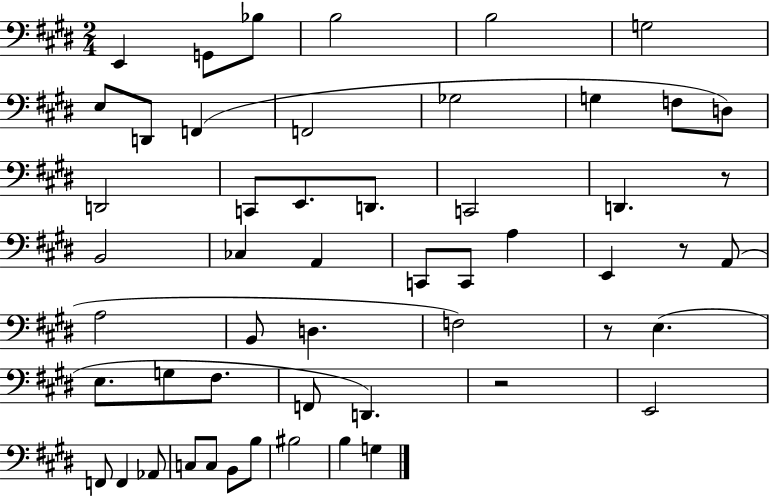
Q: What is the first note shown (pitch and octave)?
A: E2